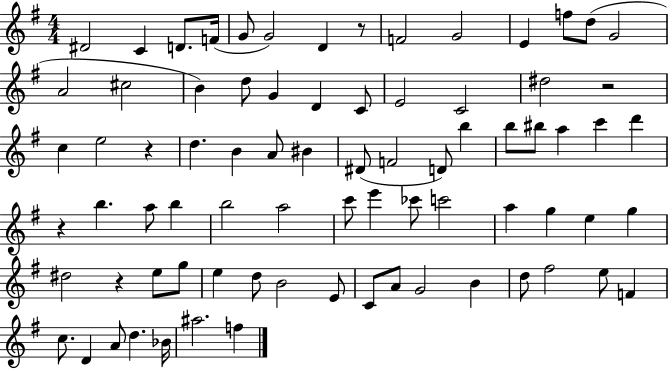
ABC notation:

X:1
T:
M:4/4
L:1/8
K:G
^D4 C2 =D3/2 (=F/2 | G G4) D2 z | =F4 G4 | E2 =f (d G4 |
A4 ^c4 | B2) d G2 D2 C | E4 C4 | ^d4 z4 |
c2 e4 z2 | d3 B2 A ^B2 | (^D =F4 =D) b2 | b ^b a2 c'2 d'2 |
z2 b3 a b2 | b4 a4 | c' e'2 _c' =c'4 | a2 g2 e2 g2 |
^d4 z2 e g | e2 d B4 E | C A G4 B2 | d f4 e =F2 |
c3/2 D2 A d3 _B/2 | ^a6 =f2 |]